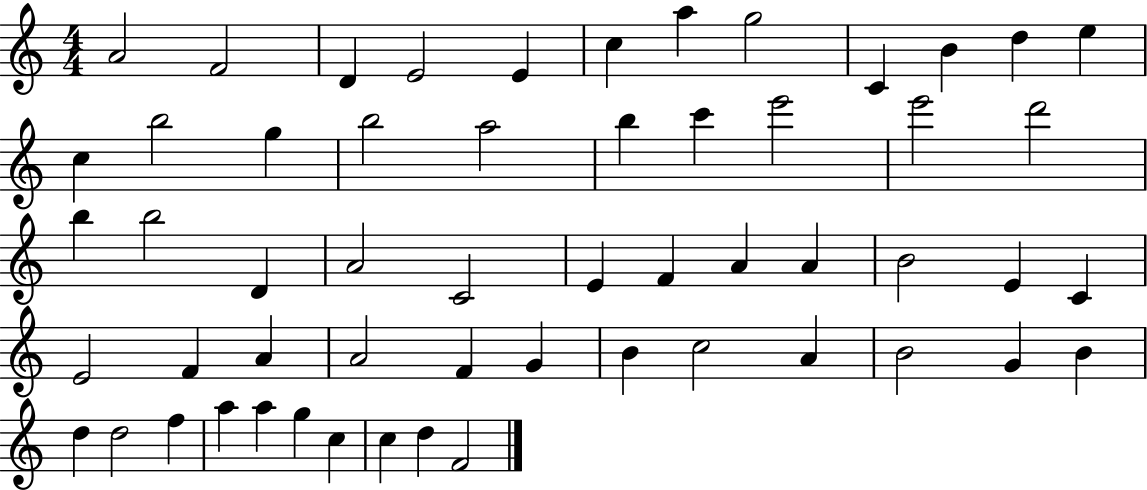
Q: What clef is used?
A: treble